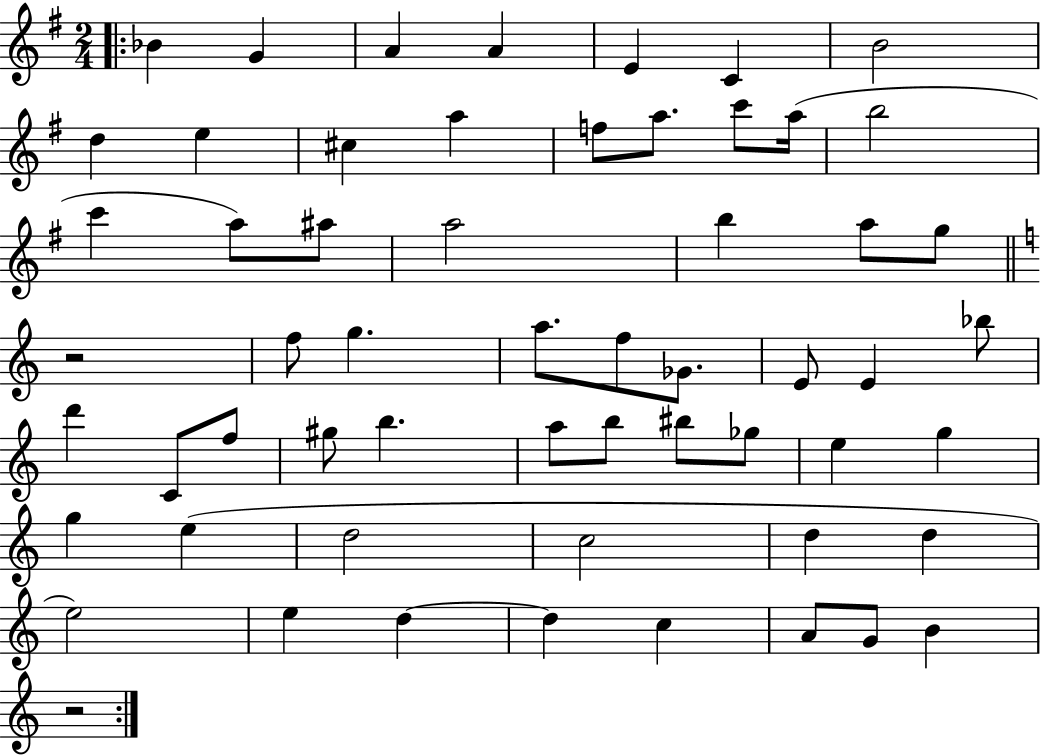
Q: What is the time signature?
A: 2/4